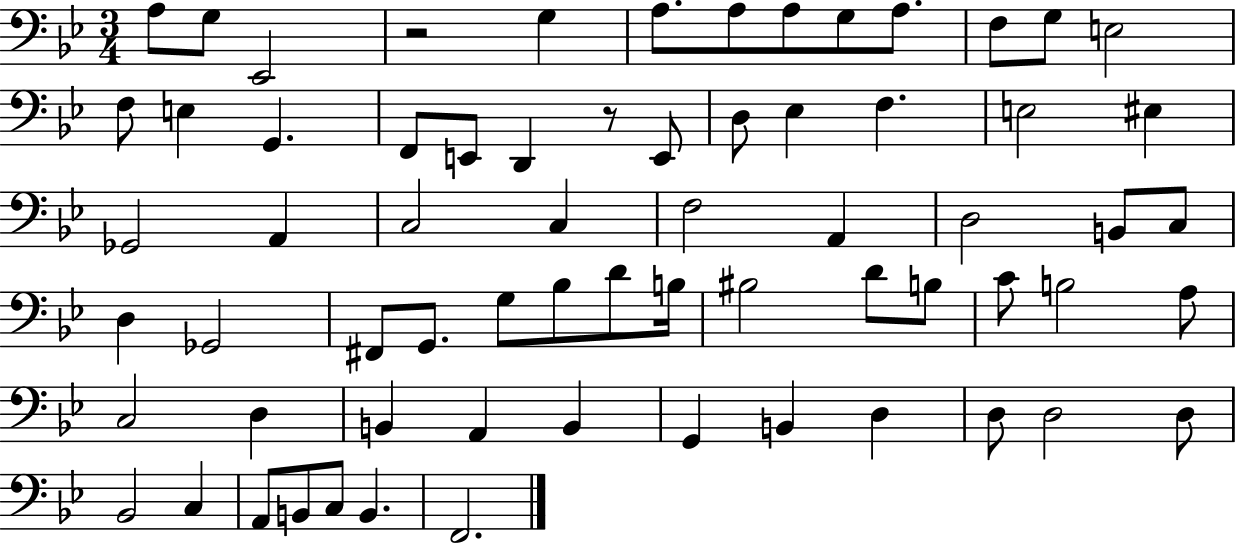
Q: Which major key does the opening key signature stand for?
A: Bb major